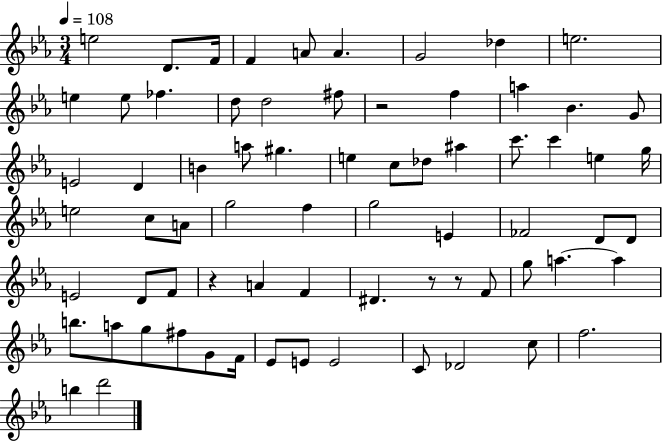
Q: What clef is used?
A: treble